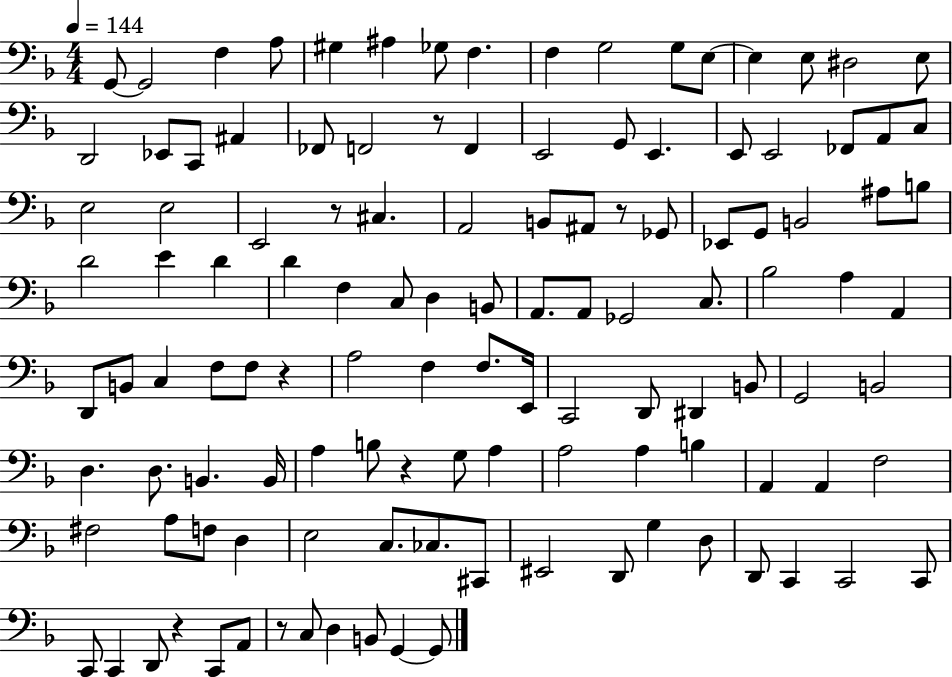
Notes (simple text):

G2/e G2/h F3/q A3/e G#3/q A#3/q Gb3/e F3/q. F3/q G3/h G3/e E3/e E3/q E3/e D#3/h E3/e D2/h Eb2/e C2/e A#2/q Fb2/e F2/h R/e F2/q E2/h G2/e E2/q. E2/e E2/h Fb2/e A2/e C3/e E3/h E3/h E2/h R/e C#3/q. A2/h B2/e A#2/e R/e Gb2/e Eb2/e G2/e B2/h A#3/e B3/e D4/h E4/q D4/q D4/q F3/q C3/e D3/q B2/e A2/e. A2/e Gb2/h C3/e. Bb3/h A3/q A2/q D2/e B2/e C3/q F3/e F3/e R/q A3/h F3/q F3/e. E2/s C2/h D2/e D#2/q B2/e G2/h B2/h D3/q. D3/e. B2/q. B2/s A3/q B3/e R/q G3/e A3/q A3/h A3/q B3/q A2/q A2/q F3/h F#3/h A3/e F3/e D3/q E3/h C3/e. Cb3/e. C#2/e E#2/h D2/e G3/q D3/e D2/e C2/q C2/h C2/e C2/e C2/q D2/e R/q C2/e A2/e R/e C3/e D3/q B2/e G2/q G2/e